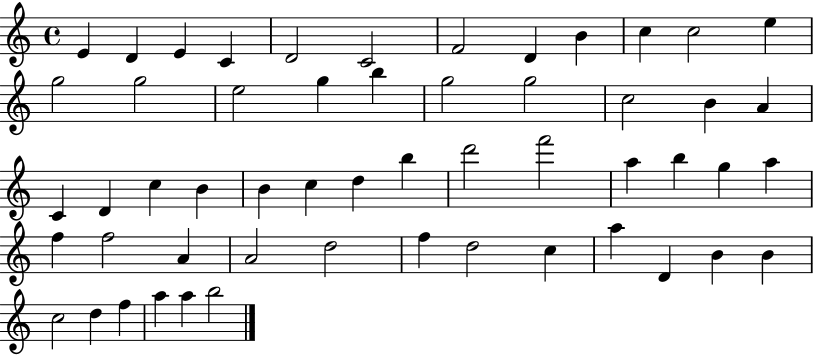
{
  \clef treble
  \time 4/4
  \defaultTimeSignature
  \key c \major
  e'4 d'4 e'4 c'4 | d'2 c'2 | f'2 d'4 b'4 | c''4 c''2 e''4 | \break g''2 g''2 | e''2 g''4 b''4 | g''2 g''2 | c''2 b'4 a'4 | \break c'4 d'4 c''4 b'4 | b'4 c''4 d''4 b''4 | d'''2 f'''2 | a''4 b''4 g''4 a''4 | \break f''4 f''2 a'4 | a'2 d''2 | f''4 d''2 c''4 | a''4 d'4 b'4 b'4 | \break c''2 d''4 f''4 | a''4 a''4 b''2 | \bar "|."
}